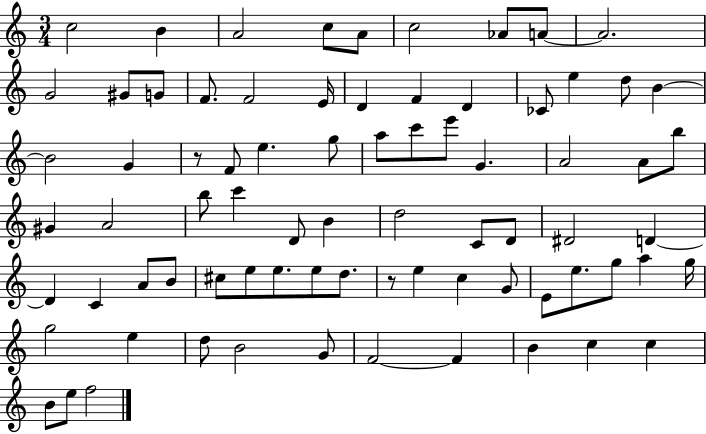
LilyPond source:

{
  \clef treble
  \numericTimeSignature
  \time 3/4
  \key c \major
  c''2 b'4 | a'2 c''8 a'8 | c''2 aes'8 a'8~ | a'2. | \break g'2 gis'8 g'8 | f'8. f'2 e'16 | d'4 f'4 d'4 | ces'8 e''4 d''8 b'4~ | \break b'2 g'4 | r8 f'8 e''4. g''8 | a''8 c'''8 e'''8 g'4. | a'2 a'8 b''8 | \break gis'4 a'2 | b''8 c'''4 d'8 b'4 | d''2 c'8 d'8 | dis'2 d'4~ | \break d'4 c'4 a'8 b'8 | cis''8 e''8 e''8. e''8 d''8. | r8 e''4 c''4 g'8 | e'8 e''8. g''8 a''4 g''16 | \break g''2 e''4 | d''8 b'2 g'8 | f'2~ f'4 | b'4 c''4 c''4 | \break b'8 e''8 f''2 | \bar "|."
}